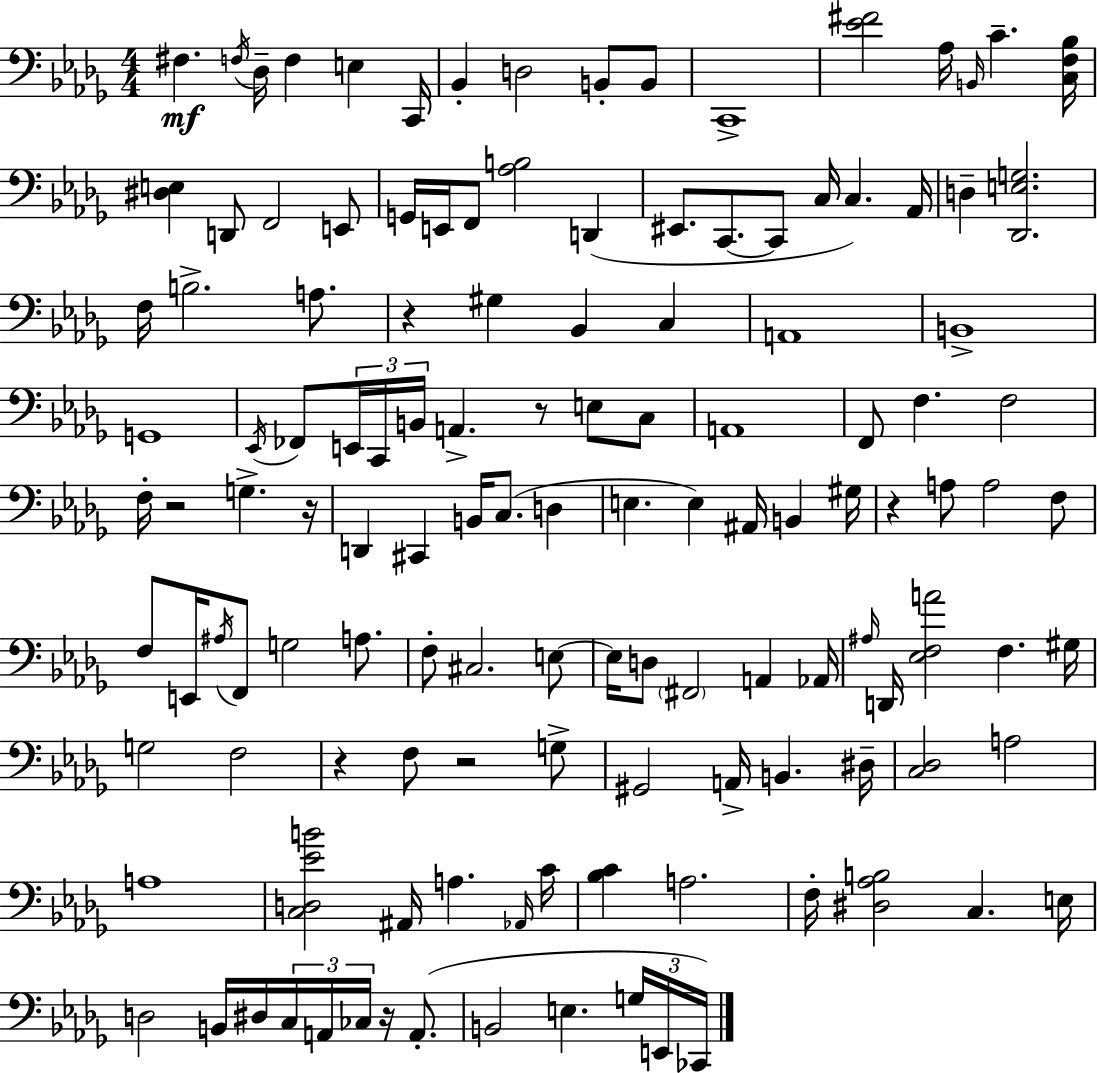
X:1
T:
M:4/4
L:1/8
K:Bbm clef=bass
!mf!^F,3 {/=F,/2} !tenuto!D,/2 =F,2 =E,2 C,,/2 | .B,,2 =D,4 .=B,, =B,, | !accent!C,,8 | [E^F]4 A,/2 {=B,,/2} !tenuto!C3 [C,=F,_B,]/2 |
[^D,=E,]2 =D,, F,,4 =E,, | =G,,/2 =E,,/2 F,, [A,=B,]4 (=D,,2 | ^E,,3/2 C,,3/2- C,, C,/2 C,3) A,,/2 | !tenuto!=D,2 [_D,,=E,=G,]6 |
F,/2 !accent!=B,6 =A,3/2 | z2 ^G,2 B,,2 C,2 | =A,,8 | !accent!=B,,8 |
=G,,8 | {/E,,/2} _F,, (3=E,,/2 C,,/2 =B,,/2 !accent!=A,,3 z =E, C, | =A,,8 | F,, F,3 F,4 |
.F,/2 z4 !accent!=G,3 z/2 | =D,,2 ^C,,2 =B,,/2 (=C,3/2 =D,2 | =E,3 =E,2) ^A,,/2 =B,,2 ^G,/2 | z2 =A, =A,4 F, |
F, =E,,/2 {/^A,/2} F,, =G,4 =A,3/2 | .F, ^C,6 =E,- | =E,/2 =D, ^F,,4 =A,,2 _A,,/2 | {^A,/2} =D,,/2 [E,F,=A]4 F,3 ^G,/2 |
=G,4 F,4 | z2 F, z4 !accent!=G, | ^G,,4 !accent!=A,,/2 =B,,3 !tenuto!^D,/2 | [C,D,]4 =A,4 |
=A,8 | [C,=D,E=B]4 ^A,,/2 =A,3 {_A,,/2} C/2 | [B,C]2 =A,6 | .F,/2 [^D,A,=B,]4 C,3 =E,/2 |
=D,4 =B,,/2 ^D,/2 (3C,/2 =A,,/2 _C,/2 z/2 (.=A,,3/2 | =B,,4 =E,3 (3=G,/2 =E,,/2 _C,,/2) |]